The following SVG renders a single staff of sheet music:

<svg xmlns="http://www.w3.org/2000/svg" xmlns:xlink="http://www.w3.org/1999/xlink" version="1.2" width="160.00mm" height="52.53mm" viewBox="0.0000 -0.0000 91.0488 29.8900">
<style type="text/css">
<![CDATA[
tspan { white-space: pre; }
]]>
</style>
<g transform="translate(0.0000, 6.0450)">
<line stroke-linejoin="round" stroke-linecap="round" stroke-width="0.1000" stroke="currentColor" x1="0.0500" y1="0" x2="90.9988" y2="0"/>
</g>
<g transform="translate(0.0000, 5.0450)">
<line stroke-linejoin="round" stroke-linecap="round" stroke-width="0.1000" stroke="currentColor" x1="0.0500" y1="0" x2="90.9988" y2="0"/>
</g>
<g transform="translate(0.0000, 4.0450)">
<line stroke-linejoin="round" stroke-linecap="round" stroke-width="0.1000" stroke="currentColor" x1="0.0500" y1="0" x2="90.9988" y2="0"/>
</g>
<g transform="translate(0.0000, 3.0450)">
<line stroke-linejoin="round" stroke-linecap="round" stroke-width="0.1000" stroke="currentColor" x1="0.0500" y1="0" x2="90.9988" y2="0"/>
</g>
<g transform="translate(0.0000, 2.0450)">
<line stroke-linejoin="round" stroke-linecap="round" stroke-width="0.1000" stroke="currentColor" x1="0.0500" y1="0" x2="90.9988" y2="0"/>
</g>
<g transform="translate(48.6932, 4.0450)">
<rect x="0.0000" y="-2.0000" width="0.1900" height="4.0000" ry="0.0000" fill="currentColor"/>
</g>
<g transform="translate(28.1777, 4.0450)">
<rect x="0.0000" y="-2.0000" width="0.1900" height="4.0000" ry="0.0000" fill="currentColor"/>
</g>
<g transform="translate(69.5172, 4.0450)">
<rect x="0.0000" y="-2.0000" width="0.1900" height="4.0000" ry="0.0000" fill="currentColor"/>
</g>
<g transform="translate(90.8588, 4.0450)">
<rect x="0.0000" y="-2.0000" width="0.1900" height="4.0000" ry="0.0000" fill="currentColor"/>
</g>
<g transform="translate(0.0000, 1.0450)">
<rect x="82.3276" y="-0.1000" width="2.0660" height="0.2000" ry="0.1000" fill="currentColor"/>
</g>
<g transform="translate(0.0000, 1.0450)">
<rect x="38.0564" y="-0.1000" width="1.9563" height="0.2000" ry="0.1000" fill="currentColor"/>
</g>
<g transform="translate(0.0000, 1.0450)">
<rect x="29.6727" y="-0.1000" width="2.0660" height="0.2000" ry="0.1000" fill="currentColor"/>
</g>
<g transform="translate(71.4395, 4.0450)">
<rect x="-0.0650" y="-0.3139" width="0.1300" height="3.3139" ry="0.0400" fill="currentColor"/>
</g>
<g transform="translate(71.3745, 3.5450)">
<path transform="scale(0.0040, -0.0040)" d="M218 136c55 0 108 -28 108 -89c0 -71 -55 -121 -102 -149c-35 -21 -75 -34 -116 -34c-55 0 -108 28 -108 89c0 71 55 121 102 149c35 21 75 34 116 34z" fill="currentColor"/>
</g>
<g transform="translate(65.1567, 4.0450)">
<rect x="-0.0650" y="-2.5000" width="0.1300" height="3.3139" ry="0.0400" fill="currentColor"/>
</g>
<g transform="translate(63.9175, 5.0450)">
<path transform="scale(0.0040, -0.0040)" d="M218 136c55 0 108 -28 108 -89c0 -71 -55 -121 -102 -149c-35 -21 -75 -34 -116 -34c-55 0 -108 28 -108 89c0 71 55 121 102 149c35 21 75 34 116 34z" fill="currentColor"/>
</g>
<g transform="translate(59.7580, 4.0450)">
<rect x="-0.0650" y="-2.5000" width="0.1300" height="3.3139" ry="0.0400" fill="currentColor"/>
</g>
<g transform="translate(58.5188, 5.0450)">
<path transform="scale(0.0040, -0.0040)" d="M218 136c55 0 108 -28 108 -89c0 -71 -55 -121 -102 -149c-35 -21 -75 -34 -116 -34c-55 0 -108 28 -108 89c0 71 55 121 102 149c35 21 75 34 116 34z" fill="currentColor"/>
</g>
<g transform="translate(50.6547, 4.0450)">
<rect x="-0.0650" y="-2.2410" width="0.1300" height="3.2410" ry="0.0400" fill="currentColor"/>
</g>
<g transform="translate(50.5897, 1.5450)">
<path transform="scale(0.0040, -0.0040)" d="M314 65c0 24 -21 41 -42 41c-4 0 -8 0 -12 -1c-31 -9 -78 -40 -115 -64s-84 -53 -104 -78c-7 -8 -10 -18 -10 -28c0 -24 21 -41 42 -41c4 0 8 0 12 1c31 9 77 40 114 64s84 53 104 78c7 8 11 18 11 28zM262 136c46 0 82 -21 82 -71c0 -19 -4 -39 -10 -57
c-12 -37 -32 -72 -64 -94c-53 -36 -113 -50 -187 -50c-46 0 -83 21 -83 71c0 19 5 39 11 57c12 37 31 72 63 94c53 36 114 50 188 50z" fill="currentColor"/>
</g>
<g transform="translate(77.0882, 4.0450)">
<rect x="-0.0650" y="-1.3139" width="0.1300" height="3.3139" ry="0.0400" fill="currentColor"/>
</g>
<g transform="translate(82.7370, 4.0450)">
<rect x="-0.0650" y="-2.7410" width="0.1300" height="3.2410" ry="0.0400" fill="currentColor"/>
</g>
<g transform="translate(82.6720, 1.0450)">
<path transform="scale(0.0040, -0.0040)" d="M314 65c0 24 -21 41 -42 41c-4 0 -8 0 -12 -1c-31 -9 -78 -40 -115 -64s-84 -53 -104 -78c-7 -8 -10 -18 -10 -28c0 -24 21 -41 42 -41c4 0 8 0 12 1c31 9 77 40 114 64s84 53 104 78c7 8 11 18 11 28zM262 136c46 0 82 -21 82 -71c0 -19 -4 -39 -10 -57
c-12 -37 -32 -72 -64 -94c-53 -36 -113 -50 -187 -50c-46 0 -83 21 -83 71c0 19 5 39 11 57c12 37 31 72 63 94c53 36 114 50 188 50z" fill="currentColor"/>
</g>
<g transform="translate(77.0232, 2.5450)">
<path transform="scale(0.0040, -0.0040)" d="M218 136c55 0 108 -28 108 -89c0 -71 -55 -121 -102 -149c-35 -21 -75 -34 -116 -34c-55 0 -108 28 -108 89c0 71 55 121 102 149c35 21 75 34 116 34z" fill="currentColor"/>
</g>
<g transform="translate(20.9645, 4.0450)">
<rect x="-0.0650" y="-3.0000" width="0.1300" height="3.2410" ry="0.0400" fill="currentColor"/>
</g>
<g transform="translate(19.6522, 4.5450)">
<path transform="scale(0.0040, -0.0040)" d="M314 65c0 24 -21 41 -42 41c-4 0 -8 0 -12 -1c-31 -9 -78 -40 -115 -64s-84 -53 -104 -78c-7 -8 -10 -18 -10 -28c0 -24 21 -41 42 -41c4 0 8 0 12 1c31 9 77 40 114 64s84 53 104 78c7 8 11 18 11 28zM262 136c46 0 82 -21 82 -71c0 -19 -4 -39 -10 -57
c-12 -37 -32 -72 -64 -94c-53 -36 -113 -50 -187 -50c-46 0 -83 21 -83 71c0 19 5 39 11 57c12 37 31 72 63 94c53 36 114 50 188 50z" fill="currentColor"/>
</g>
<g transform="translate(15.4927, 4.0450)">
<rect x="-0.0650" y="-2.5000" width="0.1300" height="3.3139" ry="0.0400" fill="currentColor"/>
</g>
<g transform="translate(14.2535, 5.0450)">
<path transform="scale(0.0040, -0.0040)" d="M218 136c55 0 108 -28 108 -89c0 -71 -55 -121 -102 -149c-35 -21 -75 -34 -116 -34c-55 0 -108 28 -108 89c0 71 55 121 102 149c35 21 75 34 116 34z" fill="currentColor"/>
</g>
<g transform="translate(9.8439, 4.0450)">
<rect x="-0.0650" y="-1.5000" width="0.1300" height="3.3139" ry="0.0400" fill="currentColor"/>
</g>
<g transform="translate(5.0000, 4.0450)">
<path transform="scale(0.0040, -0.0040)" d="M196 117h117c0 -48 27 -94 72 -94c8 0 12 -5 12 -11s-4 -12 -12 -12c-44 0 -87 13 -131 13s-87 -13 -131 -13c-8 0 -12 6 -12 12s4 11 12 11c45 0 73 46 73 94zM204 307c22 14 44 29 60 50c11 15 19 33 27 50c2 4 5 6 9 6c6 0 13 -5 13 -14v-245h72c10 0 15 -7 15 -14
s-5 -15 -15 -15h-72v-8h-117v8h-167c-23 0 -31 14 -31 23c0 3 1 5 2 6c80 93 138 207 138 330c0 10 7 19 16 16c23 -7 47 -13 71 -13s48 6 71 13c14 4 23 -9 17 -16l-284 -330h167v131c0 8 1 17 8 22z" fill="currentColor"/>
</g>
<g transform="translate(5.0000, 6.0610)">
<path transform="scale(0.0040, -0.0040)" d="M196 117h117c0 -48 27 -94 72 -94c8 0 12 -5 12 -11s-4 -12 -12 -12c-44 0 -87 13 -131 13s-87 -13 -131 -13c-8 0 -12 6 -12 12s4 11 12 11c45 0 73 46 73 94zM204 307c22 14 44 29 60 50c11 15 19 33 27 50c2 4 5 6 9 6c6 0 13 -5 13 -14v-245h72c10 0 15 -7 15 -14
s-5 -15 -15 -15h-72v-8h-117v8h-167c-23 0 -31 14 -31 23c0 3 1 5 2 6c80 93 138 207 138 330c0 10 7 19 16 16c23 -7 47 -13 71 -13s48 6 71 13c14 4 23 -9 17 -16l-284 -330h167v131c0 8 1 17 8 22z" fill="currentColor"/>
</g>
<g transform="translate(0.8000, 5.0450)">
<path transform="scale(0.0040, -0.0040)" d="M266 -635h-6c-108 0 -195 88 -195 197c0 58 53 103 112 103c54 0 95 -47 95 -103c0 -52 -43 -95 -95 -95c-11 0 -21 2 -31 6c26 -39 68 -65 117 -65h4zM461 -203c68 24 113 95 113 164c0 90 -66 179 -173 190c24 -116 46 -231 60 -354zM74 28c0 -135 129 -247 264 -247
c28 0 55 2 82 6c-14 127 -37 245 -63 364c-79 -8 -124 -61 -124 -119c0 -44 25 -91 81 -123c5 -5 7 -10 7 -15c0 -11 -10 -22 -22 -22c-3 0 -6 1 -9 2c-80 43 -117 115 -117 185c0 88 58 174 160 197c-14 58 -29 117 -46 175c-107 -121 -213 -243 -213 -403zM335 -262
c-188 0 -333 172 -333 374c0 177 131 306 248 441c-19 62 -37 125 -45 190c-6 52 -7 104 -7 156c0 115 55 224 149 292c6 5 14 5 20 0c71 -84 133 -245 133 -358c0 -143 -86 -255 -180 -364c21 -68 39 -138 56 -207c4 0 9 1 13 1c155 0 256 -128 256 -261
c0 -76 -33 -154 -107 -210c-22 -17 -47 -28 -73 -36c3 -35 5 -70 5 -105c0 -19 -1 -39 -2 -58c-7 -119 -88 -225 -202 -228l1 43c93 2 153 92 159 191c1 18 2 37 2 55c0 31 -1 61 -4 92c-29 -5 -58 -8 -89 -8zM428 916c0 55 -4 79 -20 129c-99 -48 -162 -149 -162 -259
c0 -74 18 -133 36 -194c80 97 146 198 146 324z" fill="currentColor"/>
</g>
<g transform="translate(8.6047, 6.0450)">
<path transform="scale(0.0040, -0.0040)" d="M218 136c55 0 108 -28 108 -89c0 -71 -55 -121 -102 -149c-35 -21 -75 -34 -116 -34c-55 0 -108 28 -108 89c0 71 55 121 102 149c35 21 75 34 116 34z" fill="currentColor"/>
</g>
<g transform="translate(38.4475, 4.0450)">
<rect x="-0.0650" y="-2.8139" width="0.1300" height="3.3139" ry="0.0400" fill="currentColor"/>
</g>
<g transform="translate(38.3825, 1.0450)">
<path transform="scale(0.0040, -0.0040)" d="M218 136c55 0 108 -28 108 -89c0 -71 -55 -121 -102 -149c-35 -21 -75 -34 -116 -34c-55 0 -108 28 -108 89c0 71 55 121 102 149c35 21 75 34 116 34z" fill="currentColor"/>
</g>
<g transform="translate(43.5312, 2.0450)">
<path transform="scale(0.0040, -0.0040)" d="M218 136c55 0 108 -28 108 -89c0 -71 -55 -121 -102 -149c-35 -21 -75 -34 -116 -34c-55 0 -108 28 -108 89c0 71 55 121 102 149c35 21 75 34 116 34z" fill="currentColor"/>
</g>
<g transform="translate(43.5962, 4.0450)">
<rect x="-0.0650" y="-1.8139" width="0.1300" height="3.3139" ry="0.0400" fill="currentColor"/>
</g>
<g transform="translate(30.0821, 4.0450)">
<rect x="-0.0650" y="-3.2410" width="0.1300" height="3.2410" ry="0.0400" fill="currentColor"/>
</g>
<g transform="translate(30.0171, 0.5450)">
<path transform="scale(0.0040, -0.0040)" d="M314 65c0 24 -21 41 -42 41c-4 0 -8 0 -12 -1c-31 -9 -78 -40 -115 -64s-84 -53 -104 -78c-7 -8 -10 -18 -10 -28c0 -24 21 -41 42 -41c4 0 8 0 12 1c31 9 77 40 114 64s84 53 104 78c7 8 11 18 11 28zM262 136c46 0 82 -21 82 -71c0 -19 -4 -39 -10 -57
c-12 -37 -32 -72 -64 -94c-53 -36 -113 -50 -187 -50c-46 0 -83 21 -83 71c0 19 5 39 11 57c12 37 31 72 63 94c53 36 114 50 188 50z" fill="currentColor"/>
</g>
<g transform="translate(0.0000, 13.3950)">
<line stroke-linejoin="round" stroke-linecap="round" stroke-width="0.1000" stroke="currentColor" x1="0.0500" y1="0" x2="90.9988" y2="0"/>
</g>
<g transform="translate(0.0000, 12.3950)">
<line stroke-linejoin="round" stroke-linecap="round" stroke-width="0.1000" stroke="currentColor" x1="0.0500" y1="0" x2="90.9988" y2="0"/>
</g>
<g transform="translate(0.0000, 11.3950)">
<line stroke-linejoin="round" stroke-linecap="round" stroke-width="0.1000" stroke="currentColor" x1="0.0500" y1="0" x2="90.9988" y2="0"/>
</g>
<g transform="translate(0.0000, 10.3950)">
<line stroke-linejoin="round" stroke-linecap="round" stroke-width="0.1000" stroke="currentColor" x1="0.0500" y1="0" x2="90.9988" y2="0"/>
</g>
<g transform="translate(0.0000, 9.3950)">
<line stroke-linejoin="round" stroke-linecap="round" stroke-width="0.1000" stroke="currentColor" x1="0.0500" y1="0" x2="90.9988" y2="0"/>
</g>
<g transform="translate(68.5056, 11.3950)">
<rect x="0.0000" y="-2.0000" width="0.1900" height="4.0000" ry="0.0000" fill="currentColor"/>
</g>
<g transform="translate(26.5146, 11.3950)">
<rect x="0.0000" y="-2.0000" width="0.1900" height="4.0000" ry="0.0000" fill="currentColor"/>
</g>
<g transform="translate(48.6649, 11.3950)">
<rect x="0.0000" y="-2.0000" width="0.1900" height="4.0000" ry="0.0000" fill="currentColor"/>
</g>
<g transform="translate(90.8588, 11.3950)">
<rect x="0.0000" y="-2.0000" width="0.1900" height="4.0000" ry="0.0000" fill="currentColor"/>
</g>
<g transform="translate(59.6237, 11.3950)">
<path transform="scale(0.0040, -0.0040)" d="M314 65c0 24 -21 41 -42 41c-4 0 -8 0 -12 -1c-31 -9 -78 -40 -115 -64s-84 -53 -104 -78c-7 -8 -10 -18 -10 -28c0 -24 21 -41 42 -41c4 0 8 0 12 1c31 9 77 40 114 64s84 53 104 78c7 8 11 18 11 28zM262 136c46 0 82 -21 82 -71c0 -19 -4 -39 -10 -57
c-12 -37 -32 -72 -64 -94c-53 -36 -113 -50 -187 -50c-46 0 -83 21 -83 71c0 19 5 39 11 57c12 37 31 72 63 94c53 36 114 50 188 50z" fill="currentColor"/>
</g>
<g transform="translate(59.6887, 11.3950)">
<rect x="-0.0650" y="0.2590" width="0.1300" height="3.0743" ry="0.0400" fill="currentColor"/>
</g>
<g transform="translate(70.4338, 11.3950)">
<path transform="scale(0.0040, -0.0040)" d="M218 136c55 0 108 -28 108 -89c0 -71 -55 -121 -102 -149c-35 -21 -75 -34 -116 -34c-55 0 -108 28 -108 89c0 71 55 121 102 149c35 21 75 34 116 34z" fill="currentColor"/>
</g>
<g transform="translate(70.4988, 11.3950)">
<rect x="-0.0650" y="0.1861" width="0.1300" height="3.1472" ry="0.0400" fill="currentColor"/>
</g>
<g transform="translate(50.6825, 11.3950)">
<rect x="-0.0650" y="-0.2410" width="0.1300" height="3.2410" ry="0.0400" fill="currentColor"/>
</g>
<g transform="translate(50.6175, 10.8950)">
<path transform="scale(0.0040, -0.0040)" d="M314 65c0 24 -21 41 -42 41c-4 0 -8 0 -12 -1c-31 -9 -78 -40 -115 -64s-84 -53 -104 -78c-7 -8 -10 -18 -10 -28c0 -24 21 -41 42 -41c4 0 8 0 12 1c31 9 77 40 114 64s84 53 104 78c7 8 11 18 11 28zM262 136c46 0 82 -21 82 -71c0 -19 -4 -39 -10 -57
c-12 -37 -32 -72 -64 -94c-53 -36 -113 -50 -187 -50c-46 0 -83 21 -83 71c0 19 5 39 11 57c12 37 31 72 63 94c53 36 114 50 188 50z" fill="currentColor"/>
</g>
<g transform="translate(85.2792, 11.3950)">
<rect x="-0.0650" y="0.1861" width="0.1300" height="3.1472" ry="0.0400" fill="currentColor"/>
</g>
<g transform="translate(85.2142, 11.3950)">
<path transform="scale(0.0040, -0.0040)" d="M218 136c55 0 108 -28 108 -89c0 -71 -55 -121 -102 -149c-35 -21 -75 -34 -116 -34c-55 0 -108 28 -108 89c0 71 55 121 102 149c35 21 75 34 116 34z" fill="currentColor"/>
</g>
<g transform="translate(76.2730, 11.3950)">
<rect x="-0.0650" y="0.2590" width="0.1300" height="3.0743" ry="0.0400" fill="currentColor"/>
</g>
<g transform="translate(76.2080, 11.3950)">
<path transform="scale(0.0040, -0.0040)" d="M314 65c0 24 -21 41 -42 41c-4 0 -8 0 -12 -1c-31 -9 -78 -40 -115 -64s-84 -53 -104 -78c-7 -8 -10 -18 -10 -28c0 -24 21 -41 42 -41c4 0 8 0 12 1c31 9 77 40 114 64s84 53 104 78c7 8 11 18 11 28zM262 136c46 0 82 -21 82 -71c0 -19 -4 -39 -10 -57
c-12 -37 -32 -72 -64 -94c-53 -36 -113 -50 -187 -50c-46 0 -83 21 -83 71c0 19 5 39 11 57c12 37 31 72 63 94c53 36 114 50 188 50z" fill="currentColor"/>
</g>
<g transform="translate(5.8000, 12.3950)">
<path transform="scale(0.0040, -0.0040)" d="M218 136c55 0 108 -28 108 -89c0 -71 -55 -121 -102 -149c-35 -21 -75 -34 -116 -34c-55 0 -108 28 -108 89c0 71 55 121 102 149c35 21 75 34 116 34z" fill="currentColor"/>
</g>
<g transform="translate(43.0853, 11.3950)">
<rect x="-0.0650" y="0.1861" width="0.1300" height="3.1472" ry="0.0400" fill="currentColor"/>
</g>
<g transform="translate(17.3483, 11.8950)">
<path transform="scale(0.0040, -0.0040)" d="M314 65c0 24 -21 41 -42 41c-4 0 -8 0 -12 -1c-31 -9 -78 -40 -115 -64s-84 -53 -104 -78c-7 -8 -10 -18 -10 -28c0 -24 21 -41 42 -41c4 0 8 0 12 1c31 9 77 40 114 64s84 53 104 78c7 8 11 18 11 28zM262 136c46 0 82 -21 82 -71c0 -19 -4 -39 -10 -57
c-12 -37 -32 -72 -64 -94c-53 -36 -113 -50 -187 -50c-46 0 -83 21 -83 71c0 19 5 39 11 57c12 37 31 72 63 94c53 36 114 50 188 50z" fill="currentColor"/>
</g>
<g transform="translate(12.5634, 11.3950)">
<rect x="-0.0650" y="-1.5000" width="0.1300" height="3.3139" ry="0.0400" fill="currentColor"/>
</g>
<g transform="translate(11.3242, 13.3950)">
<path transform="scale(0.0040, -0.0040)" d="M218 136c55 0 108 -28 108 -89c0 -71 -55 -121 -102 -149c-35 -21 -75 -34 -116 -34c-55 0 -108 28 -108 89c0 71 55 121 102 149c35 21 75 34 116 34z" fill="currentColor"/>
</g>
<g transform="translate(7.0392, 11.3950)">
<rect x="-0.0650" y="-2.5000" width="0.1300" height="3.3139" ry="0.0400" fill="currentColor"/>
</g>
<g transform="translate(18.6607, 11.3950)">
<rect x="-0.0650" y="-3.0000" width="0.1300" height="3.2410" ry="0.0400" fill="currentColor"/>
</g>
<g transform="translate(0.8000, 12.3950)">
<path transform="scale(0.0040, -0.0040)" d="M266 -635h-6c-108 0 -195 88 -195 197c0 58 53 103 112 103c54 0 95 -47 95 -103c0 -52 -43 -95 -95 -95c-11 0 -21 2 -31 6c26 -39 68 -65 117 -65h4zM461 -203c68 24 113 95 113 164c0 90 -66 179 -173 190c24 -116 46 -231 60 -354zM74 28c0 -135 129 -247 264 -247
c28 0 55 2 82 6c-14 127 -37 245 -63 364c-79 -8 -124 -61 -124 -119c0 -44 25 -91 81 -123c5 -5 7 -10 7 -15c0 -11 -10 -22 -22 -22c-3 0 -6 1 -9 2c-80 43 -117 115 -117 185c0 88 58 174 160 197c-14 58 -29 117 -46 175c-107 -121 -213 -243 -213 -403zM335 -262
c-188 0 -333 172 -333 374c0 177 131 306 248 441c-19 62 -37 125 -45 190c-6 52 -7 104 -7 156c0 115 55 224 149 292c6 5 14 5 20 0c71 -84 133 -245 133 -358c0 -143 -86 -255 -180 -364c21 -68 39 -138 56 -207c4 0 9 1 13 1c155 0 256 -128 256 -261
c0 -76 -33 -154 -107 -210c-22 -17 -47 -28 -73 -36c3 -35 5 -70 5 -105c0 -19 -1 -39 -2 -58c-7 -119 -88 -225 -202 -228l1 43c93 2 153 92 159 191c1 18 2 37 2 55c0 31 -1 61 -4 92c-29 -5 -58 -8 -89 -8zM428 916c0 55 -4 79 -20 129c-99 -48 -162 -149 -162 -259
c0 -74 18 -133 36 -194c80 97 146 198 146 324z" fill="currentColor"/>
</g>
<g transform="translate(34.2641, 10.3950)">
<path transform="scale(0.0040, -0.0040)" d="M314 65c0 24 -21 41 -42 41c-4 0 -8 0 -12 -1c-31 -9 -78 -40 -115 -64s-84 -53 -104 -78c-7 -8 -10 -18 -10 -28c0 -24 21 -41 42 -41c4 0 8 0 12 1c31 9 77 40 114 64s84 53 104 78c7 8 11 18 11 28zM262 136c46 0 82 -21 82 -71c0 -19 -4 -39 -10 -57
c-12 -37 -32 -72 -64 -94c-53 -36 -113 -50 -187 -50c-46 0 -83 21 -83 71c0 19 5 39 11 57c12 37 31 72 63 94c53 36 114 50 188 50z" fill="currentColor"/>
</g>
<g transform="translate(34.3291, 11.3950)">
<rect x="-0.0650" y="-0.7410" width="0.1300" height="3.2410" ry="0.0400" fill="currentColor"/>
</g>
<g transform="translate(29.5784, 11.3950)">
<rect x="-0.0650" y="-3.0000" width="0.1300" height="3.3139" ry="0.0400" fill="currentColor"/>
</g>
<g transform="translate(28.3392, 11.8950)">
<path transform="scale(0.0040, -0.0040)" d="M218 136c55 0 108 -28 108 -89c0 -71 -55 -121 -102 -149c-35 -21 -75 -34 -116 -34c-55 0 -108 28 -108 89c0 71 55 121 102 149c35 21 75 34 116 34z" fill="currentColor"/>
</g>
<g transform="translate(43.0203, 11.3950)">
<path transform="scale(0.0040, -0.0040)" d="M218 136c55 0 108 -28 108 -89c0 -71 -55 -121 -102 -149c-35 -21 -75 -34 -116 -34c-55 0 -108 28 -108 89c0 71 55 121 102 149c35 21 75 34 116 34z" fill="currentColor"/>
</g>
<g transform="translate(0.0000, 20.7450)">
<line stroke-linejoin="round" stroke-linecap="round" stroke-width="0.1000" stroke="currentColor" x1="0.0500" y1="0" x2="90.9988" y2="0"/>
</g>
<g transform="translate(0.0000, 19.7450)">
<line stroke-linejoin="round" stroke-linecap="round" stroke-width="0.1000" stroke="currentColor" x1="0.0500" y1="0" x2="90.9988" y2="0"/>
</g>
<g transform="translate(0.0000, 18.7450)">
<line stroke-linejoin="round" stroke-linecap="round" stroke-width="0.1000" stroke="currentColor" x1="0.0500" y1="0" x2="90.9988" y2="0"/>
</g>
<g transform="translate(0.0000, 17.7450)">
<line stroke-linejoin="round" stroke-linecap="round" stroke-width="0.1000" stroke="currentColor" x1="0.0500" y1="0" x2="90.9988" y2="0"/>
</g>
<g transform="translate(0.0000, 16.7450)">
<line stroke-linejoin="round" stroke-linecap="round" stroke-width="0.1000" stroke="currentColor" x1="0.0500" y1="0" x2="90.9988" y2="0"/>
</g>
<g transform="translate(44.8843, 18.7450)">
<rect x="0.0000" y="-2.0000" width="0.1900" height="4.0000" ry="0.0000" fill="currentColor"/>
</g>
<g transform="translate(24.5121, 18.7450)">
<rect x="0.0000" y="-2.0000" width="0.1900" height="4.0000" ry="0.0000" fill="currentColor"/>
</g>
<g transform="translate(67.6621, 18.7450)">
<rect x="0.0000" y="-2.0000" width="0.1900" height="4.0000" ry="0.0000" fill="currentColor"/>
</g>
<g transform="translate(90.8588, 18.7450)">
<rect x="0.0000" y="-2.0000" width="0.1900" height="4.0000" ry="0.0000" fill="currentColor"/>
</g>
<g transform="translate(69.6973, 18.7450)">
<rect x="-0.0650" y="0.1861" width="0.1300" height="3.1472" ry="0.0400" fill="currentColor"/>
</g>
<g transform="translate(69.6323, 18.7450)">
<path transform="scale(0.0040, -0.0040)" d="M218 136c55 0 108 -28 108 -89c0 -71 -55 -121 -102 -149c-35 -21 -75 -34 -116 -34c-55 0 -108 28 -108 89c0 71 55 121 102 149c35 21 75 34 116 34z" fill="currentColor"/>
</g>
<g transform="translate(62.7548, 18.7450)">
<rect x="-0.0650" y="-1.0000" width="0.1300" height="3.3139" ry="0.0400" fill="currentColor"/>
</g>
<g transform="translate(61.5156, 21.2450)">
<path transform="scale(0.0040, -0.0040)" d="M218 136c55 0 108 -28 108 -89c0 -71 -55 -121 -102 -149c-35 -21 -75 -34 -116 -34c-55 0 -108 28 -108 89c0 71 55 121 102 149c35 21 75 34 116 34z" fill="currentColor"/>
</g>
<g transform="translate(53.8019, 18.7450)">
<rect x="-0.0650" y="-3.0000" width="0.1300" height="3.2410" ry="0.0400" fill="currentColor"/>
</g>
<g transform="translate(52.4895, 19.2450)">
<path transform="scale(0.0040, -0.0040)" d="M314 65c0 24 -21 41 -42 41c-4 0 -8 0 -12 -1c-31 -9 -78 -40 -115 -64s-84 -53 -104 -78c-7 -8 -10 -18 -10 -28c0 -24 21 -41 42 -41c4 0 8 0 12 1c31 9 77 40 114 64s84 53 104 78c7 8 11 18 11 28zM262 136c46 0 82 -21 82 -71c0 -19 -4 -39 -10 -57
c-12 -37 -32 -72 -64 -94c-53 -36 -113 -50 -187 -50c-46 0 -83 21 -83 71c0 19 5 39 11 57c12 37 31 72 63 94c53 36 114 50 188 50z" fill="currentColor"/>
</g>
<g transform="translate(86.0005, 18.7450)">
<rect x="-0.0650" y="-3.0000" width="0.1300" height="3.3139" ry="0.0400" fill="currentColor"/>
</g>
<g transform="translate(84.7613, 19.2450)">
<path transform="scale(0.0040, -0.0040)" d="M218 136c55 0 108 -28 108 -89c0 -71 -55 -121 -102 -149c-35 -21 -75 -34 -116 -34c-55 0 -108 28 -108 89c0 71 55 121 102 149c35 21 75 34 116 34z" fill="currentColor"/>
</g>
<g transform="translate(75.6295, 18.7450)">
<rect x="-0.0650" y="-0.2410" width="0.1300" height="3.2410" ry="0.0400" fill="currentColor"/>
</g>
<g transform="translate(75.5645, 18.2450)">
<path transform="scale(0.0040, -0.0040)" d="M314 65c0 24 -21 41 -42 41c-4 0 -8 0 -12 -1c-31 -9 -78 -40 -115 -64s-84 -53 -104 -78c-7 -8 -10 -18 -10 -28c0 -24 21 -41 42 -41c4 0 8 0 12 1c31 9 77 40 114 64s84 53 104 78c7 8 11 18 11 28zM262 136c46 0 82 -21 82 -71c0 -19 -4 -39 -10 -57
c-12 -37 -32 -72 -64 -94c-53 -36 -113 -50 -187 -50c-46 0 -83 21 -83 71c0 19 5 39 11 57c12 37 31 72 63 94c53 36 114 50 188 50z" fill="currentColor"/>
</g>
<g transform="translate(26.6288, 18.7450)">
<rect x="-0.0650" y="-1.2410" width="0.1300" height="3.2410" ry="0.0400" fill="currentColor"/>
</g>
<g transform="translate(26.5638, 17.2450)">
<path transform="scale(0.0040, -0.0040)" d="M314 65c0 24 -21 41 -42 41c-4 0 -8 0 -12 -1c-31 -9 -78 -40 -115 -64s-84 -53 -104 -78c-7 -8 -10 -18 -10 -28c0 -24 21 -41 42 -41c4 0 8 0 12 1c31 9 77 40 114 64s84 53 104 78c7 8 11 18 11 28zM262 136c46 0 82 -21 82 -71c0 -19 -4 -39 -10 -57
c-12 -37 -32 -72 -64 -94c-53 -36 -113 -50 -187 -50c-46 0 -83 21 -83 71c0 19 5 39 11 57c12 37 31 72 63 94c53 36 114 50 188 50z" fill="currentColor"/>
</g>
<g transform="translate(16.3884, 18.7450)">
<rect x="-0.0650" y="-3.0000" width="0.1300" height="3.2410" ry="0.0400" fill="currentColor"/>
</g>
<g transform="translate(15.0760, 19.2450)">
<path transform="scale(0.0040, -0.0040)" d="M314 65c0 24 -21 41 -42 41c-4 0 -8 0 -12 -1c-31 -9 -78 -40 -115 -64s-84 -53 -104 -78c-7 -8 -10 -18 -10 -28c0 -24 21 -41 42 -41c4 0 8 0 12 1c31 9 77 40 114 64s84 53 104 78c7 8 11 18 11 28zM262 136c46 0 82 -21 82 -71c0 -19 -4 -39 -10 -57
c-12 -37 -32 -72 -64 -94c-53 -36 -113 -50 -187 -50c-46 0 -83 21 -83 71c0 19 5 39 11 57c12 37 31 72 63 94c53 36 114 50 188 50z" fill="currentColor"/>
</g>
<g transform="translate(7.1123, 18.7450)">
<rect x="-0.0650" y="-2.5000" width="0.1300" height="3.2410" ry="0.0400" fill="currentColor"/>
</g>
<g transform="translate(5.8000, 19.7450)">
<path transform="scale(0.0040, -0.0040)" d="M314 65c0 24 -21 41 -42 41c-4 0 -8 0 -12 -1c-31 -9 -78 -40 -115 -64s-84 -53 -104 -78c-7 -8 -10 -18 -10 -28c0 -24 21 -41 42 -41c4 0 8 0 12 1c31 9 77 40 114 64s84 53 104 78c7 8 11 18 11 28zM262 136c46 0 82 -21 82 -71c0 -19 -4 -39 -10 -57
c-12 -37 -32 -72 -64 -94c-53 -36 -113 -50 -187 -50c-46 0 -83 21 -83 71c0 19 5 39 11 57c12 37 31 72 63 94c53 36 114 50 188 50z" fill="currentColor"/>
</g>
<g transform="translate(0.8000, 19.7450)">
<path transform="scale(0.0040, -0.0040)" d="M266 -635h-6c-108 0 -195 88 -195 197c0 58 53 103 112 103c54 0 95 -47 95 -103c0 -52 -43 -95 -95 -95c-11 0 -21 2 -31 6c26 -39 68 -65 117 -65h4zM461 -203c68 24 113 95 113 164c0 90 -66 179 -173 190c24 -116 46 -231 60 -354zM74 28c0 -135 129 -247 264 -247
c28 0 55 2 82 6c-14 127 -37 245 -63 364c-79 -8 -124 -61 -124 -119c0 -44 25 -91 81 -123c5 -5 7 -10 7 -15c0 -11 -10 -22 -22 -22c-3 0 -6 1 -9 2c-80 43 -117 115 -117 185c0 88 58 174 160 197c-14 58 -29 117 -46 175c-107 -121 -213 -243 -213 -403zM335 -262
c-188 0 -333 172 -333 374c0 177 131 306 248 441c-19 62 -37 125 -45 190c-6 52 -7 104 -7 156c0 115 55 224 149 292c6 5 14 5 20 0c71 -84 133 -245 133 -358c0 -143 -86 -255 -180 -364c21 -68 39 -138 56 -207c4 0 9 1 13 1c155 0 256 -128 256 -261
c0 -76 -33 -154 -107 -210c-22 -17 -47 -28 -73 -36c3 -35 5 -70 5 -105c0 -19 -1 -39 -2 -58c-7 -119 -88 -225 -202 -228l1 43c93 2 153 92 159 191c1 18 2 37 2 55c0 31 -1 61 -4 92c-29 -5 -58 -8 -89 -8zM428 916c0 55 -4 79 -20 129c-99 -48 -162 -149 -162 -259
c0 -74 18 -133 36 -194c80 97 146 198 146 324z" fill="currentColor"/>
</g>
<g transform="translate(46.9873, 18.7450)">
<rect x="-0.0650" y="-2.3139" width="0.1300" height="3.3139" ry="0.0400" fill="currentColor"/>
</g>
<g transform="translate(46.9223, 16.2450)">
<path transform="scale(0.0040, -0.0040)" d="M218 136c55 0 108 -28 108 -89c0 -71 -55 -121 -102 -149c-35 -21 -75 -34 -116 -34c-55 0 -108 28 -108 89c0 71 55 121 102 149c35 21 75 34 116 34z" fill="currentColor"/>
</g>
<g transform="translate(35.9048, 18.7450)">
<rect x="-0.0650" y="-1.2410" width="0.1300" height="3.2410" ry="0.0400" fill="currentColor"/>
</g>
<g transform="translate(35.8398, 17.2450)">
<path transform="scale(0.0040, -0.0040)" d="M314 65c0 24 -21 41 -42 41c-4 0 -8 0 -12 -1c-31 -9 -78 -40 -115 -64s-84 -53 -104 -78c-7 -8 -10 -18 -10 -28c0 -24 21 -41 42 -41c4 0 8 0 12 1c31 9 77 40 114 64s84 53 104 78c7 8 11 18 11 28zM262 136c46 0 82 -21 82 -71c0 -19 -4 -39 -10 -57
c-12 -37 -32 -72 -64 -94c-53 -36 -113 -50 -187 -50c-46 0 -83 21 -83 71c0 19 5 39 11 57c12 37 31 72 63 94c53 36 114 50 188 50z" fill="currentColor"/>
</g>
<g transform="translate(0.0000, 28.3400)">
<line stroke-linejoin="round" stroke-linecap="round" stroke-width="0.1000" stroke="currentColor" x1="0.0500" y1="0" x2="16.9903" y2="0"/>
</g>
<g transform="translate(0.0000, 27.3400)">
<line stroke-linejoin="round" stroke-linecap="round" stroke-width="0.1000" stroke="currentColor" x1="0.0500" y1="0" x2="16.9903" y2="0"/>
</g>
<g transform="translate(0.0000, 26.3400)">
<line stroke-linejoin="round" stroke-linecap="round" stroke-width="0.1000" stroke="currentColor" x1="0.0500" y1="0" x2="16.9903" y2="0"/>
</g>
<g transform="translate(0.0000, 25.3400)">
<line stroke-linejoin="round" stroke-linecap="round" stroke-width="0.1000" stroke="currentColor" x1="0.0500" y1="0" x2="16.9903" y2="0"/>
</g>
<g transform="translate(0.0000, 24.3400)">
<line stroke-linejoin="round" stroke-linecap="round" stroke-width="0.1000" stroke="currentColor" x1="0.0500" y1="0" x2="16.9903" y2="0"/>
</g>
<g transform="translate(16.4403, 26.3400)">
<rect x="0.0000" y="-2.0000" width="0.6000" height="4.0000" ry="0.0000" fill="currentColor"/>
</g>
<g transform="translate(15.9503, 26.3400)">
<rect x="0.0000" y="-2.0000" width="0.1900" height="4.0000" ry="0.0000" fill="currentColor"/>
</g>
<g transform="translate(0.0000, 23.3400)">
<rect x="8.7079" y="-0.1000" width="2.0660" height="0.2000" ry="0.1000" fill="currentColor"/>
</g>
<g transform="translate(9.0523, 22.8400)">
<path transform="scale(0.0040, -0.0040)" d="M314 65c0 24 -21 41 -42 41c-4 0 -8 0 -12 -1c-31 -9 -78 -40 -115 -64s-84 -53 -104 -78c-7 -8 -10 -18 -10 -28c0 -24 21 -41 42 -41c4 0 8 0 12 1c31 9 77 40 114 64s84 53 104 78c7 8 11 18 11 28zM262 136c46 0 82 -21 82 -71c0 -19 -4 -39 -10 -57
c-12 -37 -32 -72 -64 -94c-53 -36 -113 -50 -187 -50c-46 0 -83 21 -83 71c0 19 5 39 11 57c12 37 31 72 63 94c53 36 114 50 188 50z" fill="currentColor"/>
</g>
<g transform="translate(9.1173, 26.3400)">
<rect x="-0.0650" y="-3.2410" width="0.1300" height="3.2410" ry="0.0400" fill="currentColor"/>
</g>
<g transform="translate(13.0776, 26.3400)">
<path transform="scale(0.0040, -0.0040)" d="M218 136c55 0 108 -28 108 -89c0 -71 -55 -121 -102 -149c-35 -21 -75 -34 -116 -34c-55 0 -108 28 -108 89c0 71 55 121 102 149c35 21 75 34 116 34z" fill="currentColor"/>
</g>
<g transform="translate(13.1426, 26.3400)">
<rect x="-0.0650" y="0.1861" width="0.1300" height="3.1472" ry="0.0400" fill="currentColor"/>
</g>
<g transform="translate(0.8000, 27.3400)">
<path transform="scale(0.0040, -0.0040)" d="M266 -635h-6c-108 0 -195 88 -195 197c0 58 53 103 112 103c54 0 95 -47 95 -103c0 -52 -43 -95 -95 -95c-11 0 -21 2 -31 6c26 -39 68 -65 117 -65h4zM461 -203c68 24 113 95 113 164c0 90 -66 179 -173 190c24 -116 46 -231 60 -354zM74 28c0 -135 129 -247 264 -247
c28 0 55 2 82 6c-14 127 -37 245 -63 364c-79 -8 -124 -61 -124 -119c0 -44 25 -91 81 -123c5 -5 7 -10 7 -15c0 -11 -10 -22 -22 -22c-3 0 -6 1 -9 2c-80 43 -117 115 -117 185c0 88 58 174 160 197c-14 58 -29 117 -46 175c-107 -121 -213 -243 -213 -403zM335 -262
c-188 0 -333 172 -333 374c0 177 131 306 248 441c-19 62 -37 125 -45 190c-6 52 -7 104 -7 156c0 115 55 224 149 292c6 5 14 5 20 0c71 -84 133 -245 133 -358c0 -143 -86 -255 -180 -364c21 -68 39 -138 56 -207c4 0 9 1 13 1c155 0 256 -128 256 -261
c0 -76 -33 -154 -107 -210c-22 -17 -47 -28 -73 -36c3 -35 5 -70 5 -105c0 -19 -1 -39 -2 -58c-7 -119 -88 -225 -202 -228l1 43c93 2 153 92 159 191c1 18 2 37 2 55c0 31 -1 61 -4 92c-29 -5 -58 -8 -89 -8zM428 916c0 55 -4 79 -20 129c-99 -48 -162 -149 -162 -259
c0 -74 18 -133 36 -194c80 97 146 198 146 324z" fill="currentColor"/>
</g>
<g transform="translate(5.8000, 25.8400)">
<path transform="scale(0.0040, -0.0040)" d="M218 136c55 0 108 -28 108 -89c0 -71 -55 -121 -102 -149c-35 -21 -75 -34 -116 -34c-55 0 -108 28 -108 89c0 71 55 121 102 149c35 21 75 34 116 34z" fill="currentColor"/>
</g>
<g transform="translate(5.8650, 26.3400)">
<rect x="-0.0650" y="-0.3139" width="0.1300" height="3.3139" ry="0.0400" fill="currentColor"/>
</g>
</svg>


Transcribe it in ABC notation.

X:1
T:
M:4/4
L:1/8
K:C
E2 G2 A4 | b4 a2 f2 | g4 G2 G2 | c2 e2 a4 |
G2 E2 A4 | A2 d4 B2 | c4 B4 | B2 B4 B2 |
G4 A4 | e4 e4 | g2 A4 D2 | B2 c4 A2 |
c2 b4 B2 |]